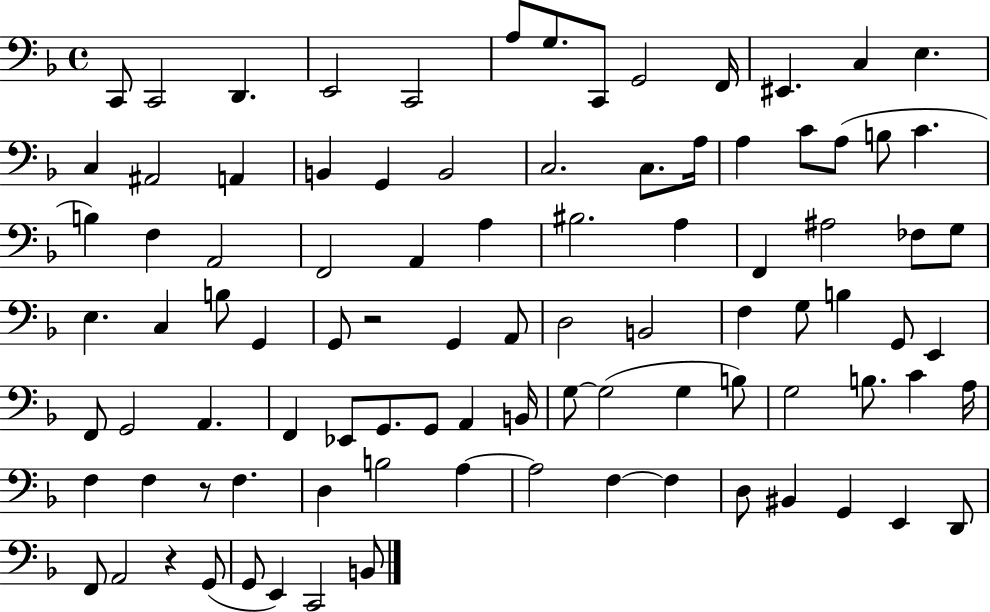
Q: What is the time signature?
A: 4/4